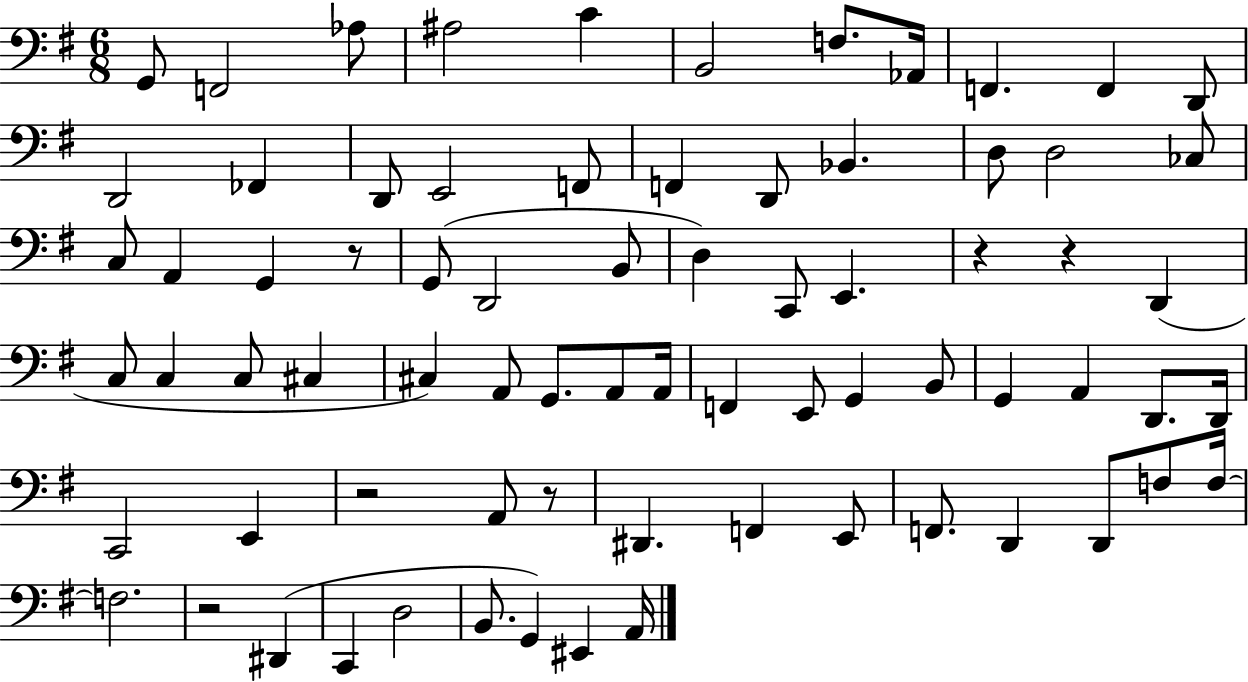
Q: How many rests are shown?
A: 6